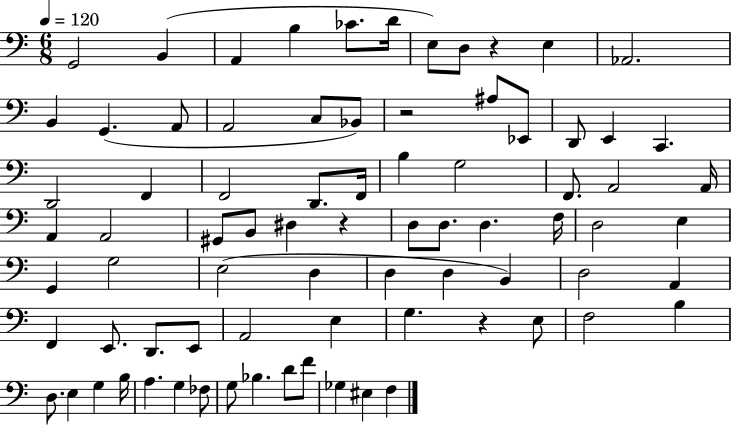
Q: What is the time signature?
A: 6/8